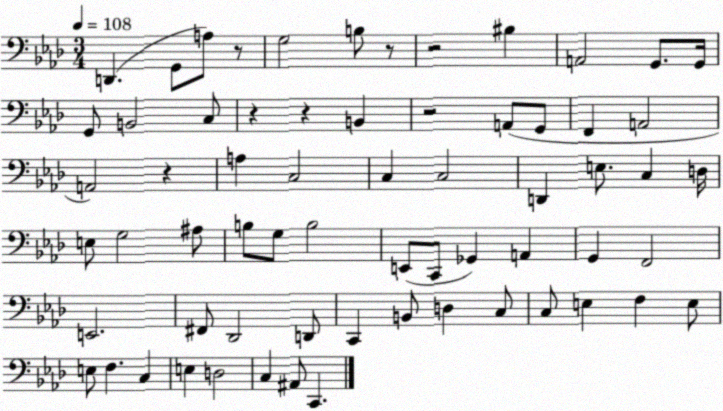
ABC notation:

X:1
T:
M:3/4
L:1/8
Q:1/4=108
K:Ab clef=bass
(=D,,3 G,, =A,) z | G,4 =B, z | z4 ^B,2 | =A,,4 G,,3/2 G,,/2 |
G,, =B,,4 C, | z2 z2 =B,,2 | z4 (=A,, G,, | F,,2 =A,,4 |
=A,,4) z2 | =A,2 C,4 | C,2 C,4 | =D,,2 =E,3/2 C,2 =D,/2 |
=E, G,4 ^A, | =B, G, =B,4 | (=E,, C,, _G,,2) =A,,2 | G,,2 F,,4 |
=E,,6 | ^F,, D,,4 =D,, | C,,2 =B,, =D,2 C, | C, =E,2 F,2 =E, |
=E, F,3 C,2 | =E,2 =D,4 | C,2 ^A,, C,,3 |]